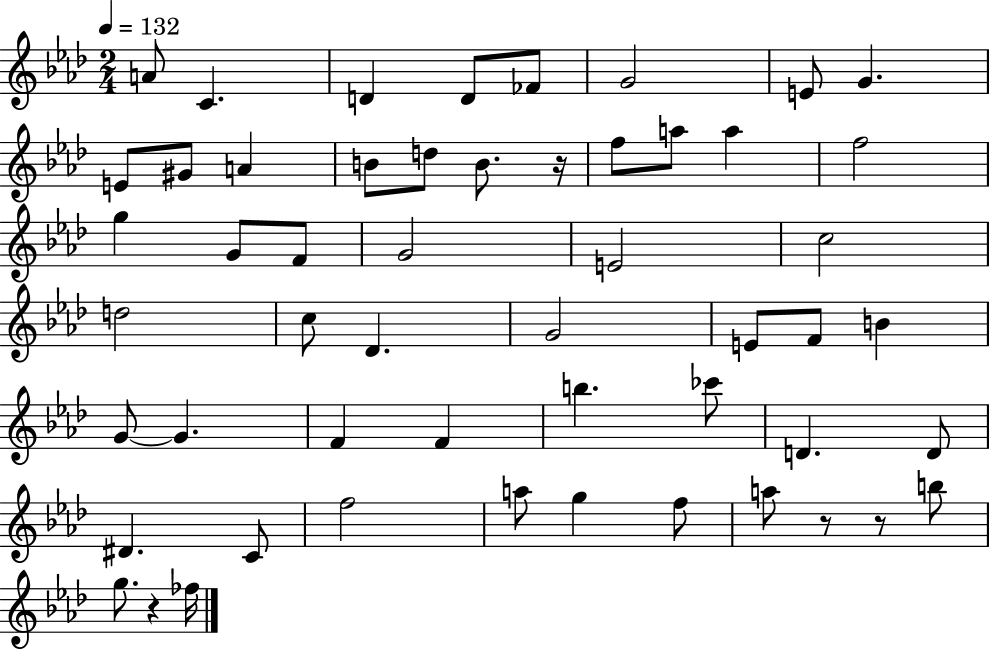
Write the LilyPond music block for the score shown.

{
  \clef treble
  \numericTimeSignature
  \time 2/4
  \key aes \major
  \tempo 4 = 132
  a'8 c'4. | d'4 d'8 fes'8 | g'2 | e'8 g'4. | \break e'8 gis'8 a'4 | b'8 d''8 b'8. r16 | f''8 a''8 a''4 | f''2 | \break g''4 g'8 f'8 | g'2 | e'2 | c''2 | \break d''2 | c''8 des'4. | g'2 | e'8 f'8 b'4 | \break g'8~ g'4. | f'4 f'4 | b''4. ces'''8 | d'4. d'8 | \break dis'4. c'8 | f''2 | a''8 g''4 f''8 | a''8 r8 r8 b''8 | \break g''8. r4 fes''16 | \bar "|."
}